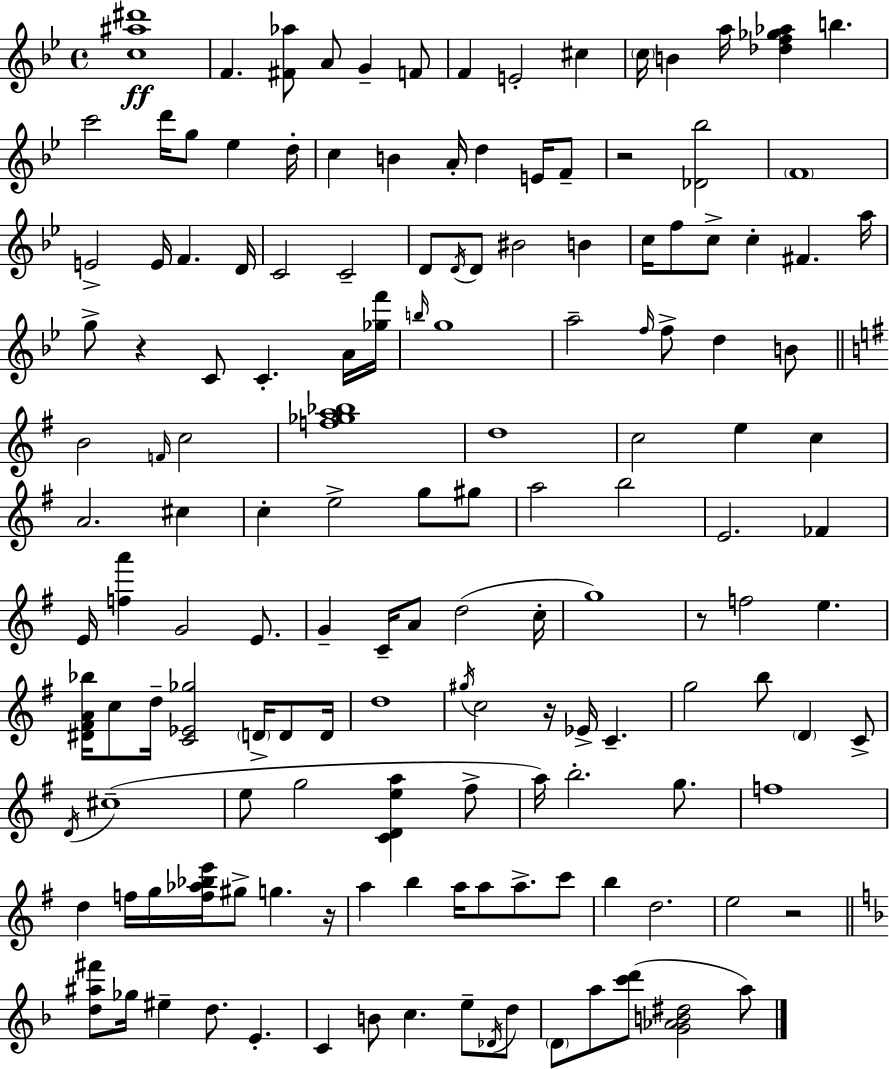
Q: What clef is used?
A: treble